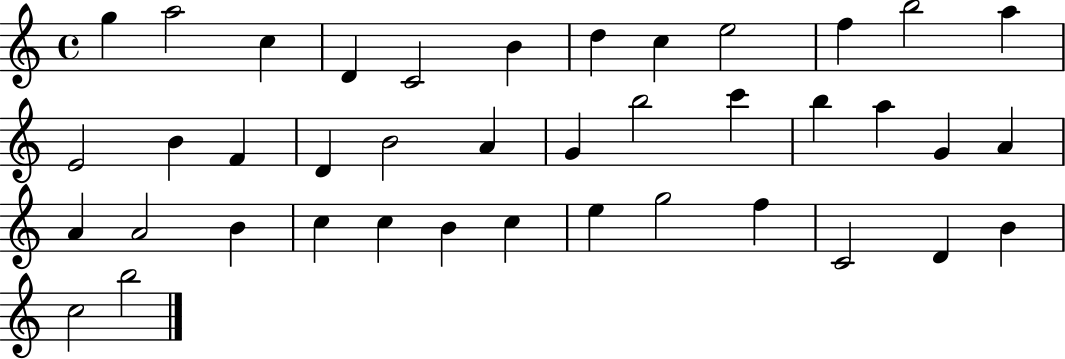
G5/q A5/h C5/q D4/q C4/h B4/q D5/q C5/q E5/h F5/q B5/h A5/q E4/h B4/q F4/q D4/q B4/h A4/q G4/q B5/h C6/q B5/q A5/q G4/q A4/q A4/q A4/h B4/q C5/q C5/q B4/q C5/q E5/q G5/h F5/q C4/h D4/q B4/q C5/h B5/h